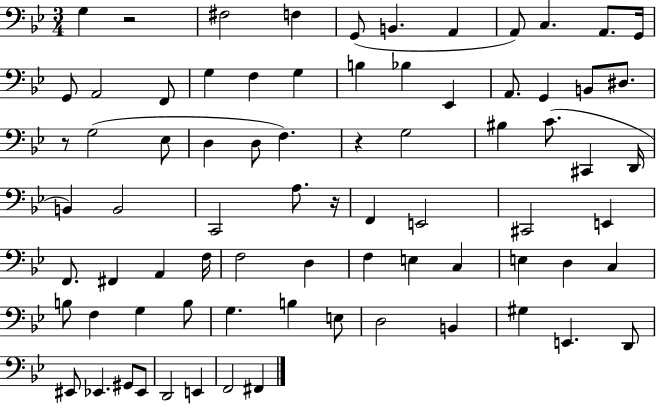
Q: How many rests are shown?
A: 4